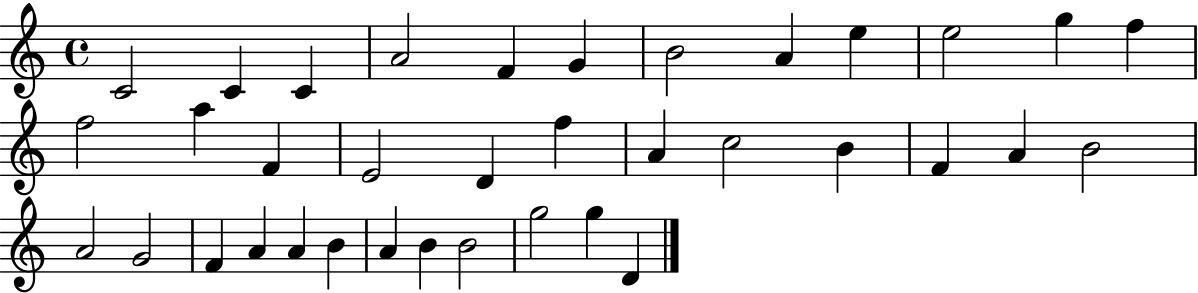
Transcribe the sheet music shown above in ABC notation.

X:1
T:
M:C
L:1/8
K:C
C4 C2 C2 | A4 F2 G2 | B4 A2 e2 | e4 g2 f2 |
f4 a2 F2 | E4 D2 f2 | A2 c4 B2 | F2 A2 B4 |
A4 G4 | F2 A2 A2 B2 | A2 B2 B4 | g4 g2 D2 |]